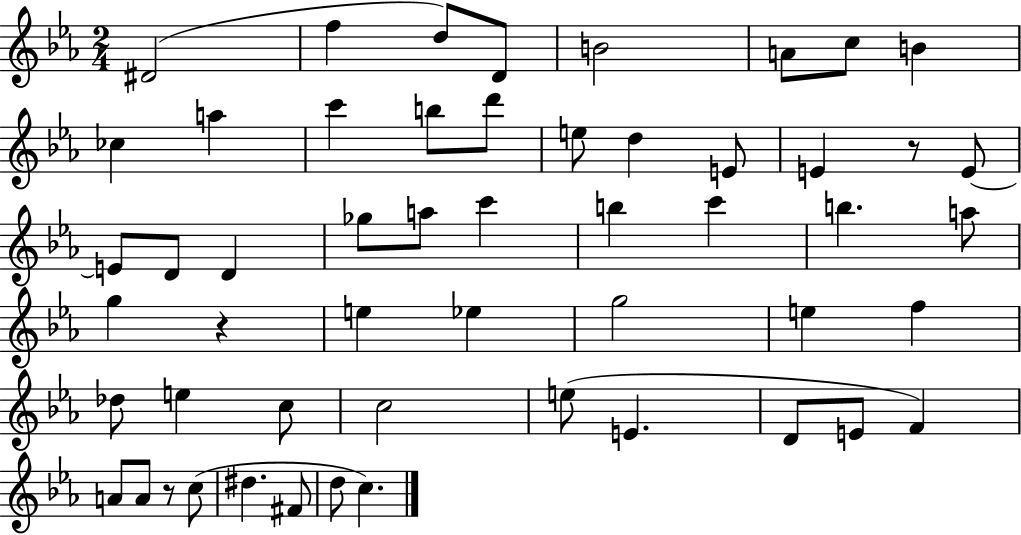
D#4/h F5/q D5/e D4/e B4/h A4/e C5/e B4/q Cb5/q A5/q C6/q B5/e D6/e E5/e D5/q E4/e E4/q R/e E4/e E4/e D4/e D4/q Gb5/e A5/e C6/q B5/q C6/q B5/q. A5/e G5/q R/q E5/q Eb5/q G5/h E5/q F5/q Db5/e E5/q C5/e C5/h E5/e E4/q. D4/e E4/e F4/q A4/e A4/e R/e C5/e D#5/q. F#4/e D5/e C5/q.